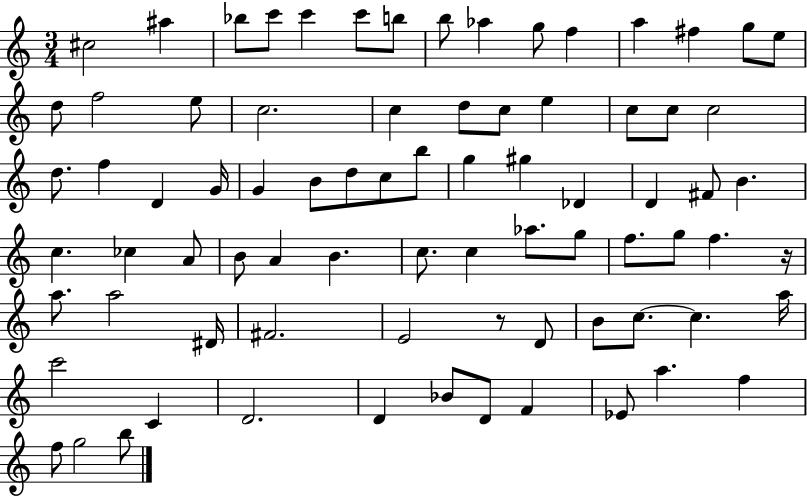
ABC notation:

X:1
T:
M:3/4
L:1/8
K:C
^c4 ^a2 | _b c' c'2 c' =b | b _a2 g f2 | a2 ^f2 g e |
d f4 e | c6 | c2 d c e2 | c c c4 |
d3/2 f2 D2 G/2 | G2 B d c b | g2 ^g2 _D2 | D2 ^F B3 |
c3 _c2 A | B A2 B3 | c3/2 c2 _a3/2 g | f3/2 g f3 z/2 |
a3/2 a4 ^D/2 | ^F6 | E4 z D | B c3/2- c3 a/2 |
c'4 C2 | D6 | D2 _B D F2 | _E a3 f2 |
f g4 b |]